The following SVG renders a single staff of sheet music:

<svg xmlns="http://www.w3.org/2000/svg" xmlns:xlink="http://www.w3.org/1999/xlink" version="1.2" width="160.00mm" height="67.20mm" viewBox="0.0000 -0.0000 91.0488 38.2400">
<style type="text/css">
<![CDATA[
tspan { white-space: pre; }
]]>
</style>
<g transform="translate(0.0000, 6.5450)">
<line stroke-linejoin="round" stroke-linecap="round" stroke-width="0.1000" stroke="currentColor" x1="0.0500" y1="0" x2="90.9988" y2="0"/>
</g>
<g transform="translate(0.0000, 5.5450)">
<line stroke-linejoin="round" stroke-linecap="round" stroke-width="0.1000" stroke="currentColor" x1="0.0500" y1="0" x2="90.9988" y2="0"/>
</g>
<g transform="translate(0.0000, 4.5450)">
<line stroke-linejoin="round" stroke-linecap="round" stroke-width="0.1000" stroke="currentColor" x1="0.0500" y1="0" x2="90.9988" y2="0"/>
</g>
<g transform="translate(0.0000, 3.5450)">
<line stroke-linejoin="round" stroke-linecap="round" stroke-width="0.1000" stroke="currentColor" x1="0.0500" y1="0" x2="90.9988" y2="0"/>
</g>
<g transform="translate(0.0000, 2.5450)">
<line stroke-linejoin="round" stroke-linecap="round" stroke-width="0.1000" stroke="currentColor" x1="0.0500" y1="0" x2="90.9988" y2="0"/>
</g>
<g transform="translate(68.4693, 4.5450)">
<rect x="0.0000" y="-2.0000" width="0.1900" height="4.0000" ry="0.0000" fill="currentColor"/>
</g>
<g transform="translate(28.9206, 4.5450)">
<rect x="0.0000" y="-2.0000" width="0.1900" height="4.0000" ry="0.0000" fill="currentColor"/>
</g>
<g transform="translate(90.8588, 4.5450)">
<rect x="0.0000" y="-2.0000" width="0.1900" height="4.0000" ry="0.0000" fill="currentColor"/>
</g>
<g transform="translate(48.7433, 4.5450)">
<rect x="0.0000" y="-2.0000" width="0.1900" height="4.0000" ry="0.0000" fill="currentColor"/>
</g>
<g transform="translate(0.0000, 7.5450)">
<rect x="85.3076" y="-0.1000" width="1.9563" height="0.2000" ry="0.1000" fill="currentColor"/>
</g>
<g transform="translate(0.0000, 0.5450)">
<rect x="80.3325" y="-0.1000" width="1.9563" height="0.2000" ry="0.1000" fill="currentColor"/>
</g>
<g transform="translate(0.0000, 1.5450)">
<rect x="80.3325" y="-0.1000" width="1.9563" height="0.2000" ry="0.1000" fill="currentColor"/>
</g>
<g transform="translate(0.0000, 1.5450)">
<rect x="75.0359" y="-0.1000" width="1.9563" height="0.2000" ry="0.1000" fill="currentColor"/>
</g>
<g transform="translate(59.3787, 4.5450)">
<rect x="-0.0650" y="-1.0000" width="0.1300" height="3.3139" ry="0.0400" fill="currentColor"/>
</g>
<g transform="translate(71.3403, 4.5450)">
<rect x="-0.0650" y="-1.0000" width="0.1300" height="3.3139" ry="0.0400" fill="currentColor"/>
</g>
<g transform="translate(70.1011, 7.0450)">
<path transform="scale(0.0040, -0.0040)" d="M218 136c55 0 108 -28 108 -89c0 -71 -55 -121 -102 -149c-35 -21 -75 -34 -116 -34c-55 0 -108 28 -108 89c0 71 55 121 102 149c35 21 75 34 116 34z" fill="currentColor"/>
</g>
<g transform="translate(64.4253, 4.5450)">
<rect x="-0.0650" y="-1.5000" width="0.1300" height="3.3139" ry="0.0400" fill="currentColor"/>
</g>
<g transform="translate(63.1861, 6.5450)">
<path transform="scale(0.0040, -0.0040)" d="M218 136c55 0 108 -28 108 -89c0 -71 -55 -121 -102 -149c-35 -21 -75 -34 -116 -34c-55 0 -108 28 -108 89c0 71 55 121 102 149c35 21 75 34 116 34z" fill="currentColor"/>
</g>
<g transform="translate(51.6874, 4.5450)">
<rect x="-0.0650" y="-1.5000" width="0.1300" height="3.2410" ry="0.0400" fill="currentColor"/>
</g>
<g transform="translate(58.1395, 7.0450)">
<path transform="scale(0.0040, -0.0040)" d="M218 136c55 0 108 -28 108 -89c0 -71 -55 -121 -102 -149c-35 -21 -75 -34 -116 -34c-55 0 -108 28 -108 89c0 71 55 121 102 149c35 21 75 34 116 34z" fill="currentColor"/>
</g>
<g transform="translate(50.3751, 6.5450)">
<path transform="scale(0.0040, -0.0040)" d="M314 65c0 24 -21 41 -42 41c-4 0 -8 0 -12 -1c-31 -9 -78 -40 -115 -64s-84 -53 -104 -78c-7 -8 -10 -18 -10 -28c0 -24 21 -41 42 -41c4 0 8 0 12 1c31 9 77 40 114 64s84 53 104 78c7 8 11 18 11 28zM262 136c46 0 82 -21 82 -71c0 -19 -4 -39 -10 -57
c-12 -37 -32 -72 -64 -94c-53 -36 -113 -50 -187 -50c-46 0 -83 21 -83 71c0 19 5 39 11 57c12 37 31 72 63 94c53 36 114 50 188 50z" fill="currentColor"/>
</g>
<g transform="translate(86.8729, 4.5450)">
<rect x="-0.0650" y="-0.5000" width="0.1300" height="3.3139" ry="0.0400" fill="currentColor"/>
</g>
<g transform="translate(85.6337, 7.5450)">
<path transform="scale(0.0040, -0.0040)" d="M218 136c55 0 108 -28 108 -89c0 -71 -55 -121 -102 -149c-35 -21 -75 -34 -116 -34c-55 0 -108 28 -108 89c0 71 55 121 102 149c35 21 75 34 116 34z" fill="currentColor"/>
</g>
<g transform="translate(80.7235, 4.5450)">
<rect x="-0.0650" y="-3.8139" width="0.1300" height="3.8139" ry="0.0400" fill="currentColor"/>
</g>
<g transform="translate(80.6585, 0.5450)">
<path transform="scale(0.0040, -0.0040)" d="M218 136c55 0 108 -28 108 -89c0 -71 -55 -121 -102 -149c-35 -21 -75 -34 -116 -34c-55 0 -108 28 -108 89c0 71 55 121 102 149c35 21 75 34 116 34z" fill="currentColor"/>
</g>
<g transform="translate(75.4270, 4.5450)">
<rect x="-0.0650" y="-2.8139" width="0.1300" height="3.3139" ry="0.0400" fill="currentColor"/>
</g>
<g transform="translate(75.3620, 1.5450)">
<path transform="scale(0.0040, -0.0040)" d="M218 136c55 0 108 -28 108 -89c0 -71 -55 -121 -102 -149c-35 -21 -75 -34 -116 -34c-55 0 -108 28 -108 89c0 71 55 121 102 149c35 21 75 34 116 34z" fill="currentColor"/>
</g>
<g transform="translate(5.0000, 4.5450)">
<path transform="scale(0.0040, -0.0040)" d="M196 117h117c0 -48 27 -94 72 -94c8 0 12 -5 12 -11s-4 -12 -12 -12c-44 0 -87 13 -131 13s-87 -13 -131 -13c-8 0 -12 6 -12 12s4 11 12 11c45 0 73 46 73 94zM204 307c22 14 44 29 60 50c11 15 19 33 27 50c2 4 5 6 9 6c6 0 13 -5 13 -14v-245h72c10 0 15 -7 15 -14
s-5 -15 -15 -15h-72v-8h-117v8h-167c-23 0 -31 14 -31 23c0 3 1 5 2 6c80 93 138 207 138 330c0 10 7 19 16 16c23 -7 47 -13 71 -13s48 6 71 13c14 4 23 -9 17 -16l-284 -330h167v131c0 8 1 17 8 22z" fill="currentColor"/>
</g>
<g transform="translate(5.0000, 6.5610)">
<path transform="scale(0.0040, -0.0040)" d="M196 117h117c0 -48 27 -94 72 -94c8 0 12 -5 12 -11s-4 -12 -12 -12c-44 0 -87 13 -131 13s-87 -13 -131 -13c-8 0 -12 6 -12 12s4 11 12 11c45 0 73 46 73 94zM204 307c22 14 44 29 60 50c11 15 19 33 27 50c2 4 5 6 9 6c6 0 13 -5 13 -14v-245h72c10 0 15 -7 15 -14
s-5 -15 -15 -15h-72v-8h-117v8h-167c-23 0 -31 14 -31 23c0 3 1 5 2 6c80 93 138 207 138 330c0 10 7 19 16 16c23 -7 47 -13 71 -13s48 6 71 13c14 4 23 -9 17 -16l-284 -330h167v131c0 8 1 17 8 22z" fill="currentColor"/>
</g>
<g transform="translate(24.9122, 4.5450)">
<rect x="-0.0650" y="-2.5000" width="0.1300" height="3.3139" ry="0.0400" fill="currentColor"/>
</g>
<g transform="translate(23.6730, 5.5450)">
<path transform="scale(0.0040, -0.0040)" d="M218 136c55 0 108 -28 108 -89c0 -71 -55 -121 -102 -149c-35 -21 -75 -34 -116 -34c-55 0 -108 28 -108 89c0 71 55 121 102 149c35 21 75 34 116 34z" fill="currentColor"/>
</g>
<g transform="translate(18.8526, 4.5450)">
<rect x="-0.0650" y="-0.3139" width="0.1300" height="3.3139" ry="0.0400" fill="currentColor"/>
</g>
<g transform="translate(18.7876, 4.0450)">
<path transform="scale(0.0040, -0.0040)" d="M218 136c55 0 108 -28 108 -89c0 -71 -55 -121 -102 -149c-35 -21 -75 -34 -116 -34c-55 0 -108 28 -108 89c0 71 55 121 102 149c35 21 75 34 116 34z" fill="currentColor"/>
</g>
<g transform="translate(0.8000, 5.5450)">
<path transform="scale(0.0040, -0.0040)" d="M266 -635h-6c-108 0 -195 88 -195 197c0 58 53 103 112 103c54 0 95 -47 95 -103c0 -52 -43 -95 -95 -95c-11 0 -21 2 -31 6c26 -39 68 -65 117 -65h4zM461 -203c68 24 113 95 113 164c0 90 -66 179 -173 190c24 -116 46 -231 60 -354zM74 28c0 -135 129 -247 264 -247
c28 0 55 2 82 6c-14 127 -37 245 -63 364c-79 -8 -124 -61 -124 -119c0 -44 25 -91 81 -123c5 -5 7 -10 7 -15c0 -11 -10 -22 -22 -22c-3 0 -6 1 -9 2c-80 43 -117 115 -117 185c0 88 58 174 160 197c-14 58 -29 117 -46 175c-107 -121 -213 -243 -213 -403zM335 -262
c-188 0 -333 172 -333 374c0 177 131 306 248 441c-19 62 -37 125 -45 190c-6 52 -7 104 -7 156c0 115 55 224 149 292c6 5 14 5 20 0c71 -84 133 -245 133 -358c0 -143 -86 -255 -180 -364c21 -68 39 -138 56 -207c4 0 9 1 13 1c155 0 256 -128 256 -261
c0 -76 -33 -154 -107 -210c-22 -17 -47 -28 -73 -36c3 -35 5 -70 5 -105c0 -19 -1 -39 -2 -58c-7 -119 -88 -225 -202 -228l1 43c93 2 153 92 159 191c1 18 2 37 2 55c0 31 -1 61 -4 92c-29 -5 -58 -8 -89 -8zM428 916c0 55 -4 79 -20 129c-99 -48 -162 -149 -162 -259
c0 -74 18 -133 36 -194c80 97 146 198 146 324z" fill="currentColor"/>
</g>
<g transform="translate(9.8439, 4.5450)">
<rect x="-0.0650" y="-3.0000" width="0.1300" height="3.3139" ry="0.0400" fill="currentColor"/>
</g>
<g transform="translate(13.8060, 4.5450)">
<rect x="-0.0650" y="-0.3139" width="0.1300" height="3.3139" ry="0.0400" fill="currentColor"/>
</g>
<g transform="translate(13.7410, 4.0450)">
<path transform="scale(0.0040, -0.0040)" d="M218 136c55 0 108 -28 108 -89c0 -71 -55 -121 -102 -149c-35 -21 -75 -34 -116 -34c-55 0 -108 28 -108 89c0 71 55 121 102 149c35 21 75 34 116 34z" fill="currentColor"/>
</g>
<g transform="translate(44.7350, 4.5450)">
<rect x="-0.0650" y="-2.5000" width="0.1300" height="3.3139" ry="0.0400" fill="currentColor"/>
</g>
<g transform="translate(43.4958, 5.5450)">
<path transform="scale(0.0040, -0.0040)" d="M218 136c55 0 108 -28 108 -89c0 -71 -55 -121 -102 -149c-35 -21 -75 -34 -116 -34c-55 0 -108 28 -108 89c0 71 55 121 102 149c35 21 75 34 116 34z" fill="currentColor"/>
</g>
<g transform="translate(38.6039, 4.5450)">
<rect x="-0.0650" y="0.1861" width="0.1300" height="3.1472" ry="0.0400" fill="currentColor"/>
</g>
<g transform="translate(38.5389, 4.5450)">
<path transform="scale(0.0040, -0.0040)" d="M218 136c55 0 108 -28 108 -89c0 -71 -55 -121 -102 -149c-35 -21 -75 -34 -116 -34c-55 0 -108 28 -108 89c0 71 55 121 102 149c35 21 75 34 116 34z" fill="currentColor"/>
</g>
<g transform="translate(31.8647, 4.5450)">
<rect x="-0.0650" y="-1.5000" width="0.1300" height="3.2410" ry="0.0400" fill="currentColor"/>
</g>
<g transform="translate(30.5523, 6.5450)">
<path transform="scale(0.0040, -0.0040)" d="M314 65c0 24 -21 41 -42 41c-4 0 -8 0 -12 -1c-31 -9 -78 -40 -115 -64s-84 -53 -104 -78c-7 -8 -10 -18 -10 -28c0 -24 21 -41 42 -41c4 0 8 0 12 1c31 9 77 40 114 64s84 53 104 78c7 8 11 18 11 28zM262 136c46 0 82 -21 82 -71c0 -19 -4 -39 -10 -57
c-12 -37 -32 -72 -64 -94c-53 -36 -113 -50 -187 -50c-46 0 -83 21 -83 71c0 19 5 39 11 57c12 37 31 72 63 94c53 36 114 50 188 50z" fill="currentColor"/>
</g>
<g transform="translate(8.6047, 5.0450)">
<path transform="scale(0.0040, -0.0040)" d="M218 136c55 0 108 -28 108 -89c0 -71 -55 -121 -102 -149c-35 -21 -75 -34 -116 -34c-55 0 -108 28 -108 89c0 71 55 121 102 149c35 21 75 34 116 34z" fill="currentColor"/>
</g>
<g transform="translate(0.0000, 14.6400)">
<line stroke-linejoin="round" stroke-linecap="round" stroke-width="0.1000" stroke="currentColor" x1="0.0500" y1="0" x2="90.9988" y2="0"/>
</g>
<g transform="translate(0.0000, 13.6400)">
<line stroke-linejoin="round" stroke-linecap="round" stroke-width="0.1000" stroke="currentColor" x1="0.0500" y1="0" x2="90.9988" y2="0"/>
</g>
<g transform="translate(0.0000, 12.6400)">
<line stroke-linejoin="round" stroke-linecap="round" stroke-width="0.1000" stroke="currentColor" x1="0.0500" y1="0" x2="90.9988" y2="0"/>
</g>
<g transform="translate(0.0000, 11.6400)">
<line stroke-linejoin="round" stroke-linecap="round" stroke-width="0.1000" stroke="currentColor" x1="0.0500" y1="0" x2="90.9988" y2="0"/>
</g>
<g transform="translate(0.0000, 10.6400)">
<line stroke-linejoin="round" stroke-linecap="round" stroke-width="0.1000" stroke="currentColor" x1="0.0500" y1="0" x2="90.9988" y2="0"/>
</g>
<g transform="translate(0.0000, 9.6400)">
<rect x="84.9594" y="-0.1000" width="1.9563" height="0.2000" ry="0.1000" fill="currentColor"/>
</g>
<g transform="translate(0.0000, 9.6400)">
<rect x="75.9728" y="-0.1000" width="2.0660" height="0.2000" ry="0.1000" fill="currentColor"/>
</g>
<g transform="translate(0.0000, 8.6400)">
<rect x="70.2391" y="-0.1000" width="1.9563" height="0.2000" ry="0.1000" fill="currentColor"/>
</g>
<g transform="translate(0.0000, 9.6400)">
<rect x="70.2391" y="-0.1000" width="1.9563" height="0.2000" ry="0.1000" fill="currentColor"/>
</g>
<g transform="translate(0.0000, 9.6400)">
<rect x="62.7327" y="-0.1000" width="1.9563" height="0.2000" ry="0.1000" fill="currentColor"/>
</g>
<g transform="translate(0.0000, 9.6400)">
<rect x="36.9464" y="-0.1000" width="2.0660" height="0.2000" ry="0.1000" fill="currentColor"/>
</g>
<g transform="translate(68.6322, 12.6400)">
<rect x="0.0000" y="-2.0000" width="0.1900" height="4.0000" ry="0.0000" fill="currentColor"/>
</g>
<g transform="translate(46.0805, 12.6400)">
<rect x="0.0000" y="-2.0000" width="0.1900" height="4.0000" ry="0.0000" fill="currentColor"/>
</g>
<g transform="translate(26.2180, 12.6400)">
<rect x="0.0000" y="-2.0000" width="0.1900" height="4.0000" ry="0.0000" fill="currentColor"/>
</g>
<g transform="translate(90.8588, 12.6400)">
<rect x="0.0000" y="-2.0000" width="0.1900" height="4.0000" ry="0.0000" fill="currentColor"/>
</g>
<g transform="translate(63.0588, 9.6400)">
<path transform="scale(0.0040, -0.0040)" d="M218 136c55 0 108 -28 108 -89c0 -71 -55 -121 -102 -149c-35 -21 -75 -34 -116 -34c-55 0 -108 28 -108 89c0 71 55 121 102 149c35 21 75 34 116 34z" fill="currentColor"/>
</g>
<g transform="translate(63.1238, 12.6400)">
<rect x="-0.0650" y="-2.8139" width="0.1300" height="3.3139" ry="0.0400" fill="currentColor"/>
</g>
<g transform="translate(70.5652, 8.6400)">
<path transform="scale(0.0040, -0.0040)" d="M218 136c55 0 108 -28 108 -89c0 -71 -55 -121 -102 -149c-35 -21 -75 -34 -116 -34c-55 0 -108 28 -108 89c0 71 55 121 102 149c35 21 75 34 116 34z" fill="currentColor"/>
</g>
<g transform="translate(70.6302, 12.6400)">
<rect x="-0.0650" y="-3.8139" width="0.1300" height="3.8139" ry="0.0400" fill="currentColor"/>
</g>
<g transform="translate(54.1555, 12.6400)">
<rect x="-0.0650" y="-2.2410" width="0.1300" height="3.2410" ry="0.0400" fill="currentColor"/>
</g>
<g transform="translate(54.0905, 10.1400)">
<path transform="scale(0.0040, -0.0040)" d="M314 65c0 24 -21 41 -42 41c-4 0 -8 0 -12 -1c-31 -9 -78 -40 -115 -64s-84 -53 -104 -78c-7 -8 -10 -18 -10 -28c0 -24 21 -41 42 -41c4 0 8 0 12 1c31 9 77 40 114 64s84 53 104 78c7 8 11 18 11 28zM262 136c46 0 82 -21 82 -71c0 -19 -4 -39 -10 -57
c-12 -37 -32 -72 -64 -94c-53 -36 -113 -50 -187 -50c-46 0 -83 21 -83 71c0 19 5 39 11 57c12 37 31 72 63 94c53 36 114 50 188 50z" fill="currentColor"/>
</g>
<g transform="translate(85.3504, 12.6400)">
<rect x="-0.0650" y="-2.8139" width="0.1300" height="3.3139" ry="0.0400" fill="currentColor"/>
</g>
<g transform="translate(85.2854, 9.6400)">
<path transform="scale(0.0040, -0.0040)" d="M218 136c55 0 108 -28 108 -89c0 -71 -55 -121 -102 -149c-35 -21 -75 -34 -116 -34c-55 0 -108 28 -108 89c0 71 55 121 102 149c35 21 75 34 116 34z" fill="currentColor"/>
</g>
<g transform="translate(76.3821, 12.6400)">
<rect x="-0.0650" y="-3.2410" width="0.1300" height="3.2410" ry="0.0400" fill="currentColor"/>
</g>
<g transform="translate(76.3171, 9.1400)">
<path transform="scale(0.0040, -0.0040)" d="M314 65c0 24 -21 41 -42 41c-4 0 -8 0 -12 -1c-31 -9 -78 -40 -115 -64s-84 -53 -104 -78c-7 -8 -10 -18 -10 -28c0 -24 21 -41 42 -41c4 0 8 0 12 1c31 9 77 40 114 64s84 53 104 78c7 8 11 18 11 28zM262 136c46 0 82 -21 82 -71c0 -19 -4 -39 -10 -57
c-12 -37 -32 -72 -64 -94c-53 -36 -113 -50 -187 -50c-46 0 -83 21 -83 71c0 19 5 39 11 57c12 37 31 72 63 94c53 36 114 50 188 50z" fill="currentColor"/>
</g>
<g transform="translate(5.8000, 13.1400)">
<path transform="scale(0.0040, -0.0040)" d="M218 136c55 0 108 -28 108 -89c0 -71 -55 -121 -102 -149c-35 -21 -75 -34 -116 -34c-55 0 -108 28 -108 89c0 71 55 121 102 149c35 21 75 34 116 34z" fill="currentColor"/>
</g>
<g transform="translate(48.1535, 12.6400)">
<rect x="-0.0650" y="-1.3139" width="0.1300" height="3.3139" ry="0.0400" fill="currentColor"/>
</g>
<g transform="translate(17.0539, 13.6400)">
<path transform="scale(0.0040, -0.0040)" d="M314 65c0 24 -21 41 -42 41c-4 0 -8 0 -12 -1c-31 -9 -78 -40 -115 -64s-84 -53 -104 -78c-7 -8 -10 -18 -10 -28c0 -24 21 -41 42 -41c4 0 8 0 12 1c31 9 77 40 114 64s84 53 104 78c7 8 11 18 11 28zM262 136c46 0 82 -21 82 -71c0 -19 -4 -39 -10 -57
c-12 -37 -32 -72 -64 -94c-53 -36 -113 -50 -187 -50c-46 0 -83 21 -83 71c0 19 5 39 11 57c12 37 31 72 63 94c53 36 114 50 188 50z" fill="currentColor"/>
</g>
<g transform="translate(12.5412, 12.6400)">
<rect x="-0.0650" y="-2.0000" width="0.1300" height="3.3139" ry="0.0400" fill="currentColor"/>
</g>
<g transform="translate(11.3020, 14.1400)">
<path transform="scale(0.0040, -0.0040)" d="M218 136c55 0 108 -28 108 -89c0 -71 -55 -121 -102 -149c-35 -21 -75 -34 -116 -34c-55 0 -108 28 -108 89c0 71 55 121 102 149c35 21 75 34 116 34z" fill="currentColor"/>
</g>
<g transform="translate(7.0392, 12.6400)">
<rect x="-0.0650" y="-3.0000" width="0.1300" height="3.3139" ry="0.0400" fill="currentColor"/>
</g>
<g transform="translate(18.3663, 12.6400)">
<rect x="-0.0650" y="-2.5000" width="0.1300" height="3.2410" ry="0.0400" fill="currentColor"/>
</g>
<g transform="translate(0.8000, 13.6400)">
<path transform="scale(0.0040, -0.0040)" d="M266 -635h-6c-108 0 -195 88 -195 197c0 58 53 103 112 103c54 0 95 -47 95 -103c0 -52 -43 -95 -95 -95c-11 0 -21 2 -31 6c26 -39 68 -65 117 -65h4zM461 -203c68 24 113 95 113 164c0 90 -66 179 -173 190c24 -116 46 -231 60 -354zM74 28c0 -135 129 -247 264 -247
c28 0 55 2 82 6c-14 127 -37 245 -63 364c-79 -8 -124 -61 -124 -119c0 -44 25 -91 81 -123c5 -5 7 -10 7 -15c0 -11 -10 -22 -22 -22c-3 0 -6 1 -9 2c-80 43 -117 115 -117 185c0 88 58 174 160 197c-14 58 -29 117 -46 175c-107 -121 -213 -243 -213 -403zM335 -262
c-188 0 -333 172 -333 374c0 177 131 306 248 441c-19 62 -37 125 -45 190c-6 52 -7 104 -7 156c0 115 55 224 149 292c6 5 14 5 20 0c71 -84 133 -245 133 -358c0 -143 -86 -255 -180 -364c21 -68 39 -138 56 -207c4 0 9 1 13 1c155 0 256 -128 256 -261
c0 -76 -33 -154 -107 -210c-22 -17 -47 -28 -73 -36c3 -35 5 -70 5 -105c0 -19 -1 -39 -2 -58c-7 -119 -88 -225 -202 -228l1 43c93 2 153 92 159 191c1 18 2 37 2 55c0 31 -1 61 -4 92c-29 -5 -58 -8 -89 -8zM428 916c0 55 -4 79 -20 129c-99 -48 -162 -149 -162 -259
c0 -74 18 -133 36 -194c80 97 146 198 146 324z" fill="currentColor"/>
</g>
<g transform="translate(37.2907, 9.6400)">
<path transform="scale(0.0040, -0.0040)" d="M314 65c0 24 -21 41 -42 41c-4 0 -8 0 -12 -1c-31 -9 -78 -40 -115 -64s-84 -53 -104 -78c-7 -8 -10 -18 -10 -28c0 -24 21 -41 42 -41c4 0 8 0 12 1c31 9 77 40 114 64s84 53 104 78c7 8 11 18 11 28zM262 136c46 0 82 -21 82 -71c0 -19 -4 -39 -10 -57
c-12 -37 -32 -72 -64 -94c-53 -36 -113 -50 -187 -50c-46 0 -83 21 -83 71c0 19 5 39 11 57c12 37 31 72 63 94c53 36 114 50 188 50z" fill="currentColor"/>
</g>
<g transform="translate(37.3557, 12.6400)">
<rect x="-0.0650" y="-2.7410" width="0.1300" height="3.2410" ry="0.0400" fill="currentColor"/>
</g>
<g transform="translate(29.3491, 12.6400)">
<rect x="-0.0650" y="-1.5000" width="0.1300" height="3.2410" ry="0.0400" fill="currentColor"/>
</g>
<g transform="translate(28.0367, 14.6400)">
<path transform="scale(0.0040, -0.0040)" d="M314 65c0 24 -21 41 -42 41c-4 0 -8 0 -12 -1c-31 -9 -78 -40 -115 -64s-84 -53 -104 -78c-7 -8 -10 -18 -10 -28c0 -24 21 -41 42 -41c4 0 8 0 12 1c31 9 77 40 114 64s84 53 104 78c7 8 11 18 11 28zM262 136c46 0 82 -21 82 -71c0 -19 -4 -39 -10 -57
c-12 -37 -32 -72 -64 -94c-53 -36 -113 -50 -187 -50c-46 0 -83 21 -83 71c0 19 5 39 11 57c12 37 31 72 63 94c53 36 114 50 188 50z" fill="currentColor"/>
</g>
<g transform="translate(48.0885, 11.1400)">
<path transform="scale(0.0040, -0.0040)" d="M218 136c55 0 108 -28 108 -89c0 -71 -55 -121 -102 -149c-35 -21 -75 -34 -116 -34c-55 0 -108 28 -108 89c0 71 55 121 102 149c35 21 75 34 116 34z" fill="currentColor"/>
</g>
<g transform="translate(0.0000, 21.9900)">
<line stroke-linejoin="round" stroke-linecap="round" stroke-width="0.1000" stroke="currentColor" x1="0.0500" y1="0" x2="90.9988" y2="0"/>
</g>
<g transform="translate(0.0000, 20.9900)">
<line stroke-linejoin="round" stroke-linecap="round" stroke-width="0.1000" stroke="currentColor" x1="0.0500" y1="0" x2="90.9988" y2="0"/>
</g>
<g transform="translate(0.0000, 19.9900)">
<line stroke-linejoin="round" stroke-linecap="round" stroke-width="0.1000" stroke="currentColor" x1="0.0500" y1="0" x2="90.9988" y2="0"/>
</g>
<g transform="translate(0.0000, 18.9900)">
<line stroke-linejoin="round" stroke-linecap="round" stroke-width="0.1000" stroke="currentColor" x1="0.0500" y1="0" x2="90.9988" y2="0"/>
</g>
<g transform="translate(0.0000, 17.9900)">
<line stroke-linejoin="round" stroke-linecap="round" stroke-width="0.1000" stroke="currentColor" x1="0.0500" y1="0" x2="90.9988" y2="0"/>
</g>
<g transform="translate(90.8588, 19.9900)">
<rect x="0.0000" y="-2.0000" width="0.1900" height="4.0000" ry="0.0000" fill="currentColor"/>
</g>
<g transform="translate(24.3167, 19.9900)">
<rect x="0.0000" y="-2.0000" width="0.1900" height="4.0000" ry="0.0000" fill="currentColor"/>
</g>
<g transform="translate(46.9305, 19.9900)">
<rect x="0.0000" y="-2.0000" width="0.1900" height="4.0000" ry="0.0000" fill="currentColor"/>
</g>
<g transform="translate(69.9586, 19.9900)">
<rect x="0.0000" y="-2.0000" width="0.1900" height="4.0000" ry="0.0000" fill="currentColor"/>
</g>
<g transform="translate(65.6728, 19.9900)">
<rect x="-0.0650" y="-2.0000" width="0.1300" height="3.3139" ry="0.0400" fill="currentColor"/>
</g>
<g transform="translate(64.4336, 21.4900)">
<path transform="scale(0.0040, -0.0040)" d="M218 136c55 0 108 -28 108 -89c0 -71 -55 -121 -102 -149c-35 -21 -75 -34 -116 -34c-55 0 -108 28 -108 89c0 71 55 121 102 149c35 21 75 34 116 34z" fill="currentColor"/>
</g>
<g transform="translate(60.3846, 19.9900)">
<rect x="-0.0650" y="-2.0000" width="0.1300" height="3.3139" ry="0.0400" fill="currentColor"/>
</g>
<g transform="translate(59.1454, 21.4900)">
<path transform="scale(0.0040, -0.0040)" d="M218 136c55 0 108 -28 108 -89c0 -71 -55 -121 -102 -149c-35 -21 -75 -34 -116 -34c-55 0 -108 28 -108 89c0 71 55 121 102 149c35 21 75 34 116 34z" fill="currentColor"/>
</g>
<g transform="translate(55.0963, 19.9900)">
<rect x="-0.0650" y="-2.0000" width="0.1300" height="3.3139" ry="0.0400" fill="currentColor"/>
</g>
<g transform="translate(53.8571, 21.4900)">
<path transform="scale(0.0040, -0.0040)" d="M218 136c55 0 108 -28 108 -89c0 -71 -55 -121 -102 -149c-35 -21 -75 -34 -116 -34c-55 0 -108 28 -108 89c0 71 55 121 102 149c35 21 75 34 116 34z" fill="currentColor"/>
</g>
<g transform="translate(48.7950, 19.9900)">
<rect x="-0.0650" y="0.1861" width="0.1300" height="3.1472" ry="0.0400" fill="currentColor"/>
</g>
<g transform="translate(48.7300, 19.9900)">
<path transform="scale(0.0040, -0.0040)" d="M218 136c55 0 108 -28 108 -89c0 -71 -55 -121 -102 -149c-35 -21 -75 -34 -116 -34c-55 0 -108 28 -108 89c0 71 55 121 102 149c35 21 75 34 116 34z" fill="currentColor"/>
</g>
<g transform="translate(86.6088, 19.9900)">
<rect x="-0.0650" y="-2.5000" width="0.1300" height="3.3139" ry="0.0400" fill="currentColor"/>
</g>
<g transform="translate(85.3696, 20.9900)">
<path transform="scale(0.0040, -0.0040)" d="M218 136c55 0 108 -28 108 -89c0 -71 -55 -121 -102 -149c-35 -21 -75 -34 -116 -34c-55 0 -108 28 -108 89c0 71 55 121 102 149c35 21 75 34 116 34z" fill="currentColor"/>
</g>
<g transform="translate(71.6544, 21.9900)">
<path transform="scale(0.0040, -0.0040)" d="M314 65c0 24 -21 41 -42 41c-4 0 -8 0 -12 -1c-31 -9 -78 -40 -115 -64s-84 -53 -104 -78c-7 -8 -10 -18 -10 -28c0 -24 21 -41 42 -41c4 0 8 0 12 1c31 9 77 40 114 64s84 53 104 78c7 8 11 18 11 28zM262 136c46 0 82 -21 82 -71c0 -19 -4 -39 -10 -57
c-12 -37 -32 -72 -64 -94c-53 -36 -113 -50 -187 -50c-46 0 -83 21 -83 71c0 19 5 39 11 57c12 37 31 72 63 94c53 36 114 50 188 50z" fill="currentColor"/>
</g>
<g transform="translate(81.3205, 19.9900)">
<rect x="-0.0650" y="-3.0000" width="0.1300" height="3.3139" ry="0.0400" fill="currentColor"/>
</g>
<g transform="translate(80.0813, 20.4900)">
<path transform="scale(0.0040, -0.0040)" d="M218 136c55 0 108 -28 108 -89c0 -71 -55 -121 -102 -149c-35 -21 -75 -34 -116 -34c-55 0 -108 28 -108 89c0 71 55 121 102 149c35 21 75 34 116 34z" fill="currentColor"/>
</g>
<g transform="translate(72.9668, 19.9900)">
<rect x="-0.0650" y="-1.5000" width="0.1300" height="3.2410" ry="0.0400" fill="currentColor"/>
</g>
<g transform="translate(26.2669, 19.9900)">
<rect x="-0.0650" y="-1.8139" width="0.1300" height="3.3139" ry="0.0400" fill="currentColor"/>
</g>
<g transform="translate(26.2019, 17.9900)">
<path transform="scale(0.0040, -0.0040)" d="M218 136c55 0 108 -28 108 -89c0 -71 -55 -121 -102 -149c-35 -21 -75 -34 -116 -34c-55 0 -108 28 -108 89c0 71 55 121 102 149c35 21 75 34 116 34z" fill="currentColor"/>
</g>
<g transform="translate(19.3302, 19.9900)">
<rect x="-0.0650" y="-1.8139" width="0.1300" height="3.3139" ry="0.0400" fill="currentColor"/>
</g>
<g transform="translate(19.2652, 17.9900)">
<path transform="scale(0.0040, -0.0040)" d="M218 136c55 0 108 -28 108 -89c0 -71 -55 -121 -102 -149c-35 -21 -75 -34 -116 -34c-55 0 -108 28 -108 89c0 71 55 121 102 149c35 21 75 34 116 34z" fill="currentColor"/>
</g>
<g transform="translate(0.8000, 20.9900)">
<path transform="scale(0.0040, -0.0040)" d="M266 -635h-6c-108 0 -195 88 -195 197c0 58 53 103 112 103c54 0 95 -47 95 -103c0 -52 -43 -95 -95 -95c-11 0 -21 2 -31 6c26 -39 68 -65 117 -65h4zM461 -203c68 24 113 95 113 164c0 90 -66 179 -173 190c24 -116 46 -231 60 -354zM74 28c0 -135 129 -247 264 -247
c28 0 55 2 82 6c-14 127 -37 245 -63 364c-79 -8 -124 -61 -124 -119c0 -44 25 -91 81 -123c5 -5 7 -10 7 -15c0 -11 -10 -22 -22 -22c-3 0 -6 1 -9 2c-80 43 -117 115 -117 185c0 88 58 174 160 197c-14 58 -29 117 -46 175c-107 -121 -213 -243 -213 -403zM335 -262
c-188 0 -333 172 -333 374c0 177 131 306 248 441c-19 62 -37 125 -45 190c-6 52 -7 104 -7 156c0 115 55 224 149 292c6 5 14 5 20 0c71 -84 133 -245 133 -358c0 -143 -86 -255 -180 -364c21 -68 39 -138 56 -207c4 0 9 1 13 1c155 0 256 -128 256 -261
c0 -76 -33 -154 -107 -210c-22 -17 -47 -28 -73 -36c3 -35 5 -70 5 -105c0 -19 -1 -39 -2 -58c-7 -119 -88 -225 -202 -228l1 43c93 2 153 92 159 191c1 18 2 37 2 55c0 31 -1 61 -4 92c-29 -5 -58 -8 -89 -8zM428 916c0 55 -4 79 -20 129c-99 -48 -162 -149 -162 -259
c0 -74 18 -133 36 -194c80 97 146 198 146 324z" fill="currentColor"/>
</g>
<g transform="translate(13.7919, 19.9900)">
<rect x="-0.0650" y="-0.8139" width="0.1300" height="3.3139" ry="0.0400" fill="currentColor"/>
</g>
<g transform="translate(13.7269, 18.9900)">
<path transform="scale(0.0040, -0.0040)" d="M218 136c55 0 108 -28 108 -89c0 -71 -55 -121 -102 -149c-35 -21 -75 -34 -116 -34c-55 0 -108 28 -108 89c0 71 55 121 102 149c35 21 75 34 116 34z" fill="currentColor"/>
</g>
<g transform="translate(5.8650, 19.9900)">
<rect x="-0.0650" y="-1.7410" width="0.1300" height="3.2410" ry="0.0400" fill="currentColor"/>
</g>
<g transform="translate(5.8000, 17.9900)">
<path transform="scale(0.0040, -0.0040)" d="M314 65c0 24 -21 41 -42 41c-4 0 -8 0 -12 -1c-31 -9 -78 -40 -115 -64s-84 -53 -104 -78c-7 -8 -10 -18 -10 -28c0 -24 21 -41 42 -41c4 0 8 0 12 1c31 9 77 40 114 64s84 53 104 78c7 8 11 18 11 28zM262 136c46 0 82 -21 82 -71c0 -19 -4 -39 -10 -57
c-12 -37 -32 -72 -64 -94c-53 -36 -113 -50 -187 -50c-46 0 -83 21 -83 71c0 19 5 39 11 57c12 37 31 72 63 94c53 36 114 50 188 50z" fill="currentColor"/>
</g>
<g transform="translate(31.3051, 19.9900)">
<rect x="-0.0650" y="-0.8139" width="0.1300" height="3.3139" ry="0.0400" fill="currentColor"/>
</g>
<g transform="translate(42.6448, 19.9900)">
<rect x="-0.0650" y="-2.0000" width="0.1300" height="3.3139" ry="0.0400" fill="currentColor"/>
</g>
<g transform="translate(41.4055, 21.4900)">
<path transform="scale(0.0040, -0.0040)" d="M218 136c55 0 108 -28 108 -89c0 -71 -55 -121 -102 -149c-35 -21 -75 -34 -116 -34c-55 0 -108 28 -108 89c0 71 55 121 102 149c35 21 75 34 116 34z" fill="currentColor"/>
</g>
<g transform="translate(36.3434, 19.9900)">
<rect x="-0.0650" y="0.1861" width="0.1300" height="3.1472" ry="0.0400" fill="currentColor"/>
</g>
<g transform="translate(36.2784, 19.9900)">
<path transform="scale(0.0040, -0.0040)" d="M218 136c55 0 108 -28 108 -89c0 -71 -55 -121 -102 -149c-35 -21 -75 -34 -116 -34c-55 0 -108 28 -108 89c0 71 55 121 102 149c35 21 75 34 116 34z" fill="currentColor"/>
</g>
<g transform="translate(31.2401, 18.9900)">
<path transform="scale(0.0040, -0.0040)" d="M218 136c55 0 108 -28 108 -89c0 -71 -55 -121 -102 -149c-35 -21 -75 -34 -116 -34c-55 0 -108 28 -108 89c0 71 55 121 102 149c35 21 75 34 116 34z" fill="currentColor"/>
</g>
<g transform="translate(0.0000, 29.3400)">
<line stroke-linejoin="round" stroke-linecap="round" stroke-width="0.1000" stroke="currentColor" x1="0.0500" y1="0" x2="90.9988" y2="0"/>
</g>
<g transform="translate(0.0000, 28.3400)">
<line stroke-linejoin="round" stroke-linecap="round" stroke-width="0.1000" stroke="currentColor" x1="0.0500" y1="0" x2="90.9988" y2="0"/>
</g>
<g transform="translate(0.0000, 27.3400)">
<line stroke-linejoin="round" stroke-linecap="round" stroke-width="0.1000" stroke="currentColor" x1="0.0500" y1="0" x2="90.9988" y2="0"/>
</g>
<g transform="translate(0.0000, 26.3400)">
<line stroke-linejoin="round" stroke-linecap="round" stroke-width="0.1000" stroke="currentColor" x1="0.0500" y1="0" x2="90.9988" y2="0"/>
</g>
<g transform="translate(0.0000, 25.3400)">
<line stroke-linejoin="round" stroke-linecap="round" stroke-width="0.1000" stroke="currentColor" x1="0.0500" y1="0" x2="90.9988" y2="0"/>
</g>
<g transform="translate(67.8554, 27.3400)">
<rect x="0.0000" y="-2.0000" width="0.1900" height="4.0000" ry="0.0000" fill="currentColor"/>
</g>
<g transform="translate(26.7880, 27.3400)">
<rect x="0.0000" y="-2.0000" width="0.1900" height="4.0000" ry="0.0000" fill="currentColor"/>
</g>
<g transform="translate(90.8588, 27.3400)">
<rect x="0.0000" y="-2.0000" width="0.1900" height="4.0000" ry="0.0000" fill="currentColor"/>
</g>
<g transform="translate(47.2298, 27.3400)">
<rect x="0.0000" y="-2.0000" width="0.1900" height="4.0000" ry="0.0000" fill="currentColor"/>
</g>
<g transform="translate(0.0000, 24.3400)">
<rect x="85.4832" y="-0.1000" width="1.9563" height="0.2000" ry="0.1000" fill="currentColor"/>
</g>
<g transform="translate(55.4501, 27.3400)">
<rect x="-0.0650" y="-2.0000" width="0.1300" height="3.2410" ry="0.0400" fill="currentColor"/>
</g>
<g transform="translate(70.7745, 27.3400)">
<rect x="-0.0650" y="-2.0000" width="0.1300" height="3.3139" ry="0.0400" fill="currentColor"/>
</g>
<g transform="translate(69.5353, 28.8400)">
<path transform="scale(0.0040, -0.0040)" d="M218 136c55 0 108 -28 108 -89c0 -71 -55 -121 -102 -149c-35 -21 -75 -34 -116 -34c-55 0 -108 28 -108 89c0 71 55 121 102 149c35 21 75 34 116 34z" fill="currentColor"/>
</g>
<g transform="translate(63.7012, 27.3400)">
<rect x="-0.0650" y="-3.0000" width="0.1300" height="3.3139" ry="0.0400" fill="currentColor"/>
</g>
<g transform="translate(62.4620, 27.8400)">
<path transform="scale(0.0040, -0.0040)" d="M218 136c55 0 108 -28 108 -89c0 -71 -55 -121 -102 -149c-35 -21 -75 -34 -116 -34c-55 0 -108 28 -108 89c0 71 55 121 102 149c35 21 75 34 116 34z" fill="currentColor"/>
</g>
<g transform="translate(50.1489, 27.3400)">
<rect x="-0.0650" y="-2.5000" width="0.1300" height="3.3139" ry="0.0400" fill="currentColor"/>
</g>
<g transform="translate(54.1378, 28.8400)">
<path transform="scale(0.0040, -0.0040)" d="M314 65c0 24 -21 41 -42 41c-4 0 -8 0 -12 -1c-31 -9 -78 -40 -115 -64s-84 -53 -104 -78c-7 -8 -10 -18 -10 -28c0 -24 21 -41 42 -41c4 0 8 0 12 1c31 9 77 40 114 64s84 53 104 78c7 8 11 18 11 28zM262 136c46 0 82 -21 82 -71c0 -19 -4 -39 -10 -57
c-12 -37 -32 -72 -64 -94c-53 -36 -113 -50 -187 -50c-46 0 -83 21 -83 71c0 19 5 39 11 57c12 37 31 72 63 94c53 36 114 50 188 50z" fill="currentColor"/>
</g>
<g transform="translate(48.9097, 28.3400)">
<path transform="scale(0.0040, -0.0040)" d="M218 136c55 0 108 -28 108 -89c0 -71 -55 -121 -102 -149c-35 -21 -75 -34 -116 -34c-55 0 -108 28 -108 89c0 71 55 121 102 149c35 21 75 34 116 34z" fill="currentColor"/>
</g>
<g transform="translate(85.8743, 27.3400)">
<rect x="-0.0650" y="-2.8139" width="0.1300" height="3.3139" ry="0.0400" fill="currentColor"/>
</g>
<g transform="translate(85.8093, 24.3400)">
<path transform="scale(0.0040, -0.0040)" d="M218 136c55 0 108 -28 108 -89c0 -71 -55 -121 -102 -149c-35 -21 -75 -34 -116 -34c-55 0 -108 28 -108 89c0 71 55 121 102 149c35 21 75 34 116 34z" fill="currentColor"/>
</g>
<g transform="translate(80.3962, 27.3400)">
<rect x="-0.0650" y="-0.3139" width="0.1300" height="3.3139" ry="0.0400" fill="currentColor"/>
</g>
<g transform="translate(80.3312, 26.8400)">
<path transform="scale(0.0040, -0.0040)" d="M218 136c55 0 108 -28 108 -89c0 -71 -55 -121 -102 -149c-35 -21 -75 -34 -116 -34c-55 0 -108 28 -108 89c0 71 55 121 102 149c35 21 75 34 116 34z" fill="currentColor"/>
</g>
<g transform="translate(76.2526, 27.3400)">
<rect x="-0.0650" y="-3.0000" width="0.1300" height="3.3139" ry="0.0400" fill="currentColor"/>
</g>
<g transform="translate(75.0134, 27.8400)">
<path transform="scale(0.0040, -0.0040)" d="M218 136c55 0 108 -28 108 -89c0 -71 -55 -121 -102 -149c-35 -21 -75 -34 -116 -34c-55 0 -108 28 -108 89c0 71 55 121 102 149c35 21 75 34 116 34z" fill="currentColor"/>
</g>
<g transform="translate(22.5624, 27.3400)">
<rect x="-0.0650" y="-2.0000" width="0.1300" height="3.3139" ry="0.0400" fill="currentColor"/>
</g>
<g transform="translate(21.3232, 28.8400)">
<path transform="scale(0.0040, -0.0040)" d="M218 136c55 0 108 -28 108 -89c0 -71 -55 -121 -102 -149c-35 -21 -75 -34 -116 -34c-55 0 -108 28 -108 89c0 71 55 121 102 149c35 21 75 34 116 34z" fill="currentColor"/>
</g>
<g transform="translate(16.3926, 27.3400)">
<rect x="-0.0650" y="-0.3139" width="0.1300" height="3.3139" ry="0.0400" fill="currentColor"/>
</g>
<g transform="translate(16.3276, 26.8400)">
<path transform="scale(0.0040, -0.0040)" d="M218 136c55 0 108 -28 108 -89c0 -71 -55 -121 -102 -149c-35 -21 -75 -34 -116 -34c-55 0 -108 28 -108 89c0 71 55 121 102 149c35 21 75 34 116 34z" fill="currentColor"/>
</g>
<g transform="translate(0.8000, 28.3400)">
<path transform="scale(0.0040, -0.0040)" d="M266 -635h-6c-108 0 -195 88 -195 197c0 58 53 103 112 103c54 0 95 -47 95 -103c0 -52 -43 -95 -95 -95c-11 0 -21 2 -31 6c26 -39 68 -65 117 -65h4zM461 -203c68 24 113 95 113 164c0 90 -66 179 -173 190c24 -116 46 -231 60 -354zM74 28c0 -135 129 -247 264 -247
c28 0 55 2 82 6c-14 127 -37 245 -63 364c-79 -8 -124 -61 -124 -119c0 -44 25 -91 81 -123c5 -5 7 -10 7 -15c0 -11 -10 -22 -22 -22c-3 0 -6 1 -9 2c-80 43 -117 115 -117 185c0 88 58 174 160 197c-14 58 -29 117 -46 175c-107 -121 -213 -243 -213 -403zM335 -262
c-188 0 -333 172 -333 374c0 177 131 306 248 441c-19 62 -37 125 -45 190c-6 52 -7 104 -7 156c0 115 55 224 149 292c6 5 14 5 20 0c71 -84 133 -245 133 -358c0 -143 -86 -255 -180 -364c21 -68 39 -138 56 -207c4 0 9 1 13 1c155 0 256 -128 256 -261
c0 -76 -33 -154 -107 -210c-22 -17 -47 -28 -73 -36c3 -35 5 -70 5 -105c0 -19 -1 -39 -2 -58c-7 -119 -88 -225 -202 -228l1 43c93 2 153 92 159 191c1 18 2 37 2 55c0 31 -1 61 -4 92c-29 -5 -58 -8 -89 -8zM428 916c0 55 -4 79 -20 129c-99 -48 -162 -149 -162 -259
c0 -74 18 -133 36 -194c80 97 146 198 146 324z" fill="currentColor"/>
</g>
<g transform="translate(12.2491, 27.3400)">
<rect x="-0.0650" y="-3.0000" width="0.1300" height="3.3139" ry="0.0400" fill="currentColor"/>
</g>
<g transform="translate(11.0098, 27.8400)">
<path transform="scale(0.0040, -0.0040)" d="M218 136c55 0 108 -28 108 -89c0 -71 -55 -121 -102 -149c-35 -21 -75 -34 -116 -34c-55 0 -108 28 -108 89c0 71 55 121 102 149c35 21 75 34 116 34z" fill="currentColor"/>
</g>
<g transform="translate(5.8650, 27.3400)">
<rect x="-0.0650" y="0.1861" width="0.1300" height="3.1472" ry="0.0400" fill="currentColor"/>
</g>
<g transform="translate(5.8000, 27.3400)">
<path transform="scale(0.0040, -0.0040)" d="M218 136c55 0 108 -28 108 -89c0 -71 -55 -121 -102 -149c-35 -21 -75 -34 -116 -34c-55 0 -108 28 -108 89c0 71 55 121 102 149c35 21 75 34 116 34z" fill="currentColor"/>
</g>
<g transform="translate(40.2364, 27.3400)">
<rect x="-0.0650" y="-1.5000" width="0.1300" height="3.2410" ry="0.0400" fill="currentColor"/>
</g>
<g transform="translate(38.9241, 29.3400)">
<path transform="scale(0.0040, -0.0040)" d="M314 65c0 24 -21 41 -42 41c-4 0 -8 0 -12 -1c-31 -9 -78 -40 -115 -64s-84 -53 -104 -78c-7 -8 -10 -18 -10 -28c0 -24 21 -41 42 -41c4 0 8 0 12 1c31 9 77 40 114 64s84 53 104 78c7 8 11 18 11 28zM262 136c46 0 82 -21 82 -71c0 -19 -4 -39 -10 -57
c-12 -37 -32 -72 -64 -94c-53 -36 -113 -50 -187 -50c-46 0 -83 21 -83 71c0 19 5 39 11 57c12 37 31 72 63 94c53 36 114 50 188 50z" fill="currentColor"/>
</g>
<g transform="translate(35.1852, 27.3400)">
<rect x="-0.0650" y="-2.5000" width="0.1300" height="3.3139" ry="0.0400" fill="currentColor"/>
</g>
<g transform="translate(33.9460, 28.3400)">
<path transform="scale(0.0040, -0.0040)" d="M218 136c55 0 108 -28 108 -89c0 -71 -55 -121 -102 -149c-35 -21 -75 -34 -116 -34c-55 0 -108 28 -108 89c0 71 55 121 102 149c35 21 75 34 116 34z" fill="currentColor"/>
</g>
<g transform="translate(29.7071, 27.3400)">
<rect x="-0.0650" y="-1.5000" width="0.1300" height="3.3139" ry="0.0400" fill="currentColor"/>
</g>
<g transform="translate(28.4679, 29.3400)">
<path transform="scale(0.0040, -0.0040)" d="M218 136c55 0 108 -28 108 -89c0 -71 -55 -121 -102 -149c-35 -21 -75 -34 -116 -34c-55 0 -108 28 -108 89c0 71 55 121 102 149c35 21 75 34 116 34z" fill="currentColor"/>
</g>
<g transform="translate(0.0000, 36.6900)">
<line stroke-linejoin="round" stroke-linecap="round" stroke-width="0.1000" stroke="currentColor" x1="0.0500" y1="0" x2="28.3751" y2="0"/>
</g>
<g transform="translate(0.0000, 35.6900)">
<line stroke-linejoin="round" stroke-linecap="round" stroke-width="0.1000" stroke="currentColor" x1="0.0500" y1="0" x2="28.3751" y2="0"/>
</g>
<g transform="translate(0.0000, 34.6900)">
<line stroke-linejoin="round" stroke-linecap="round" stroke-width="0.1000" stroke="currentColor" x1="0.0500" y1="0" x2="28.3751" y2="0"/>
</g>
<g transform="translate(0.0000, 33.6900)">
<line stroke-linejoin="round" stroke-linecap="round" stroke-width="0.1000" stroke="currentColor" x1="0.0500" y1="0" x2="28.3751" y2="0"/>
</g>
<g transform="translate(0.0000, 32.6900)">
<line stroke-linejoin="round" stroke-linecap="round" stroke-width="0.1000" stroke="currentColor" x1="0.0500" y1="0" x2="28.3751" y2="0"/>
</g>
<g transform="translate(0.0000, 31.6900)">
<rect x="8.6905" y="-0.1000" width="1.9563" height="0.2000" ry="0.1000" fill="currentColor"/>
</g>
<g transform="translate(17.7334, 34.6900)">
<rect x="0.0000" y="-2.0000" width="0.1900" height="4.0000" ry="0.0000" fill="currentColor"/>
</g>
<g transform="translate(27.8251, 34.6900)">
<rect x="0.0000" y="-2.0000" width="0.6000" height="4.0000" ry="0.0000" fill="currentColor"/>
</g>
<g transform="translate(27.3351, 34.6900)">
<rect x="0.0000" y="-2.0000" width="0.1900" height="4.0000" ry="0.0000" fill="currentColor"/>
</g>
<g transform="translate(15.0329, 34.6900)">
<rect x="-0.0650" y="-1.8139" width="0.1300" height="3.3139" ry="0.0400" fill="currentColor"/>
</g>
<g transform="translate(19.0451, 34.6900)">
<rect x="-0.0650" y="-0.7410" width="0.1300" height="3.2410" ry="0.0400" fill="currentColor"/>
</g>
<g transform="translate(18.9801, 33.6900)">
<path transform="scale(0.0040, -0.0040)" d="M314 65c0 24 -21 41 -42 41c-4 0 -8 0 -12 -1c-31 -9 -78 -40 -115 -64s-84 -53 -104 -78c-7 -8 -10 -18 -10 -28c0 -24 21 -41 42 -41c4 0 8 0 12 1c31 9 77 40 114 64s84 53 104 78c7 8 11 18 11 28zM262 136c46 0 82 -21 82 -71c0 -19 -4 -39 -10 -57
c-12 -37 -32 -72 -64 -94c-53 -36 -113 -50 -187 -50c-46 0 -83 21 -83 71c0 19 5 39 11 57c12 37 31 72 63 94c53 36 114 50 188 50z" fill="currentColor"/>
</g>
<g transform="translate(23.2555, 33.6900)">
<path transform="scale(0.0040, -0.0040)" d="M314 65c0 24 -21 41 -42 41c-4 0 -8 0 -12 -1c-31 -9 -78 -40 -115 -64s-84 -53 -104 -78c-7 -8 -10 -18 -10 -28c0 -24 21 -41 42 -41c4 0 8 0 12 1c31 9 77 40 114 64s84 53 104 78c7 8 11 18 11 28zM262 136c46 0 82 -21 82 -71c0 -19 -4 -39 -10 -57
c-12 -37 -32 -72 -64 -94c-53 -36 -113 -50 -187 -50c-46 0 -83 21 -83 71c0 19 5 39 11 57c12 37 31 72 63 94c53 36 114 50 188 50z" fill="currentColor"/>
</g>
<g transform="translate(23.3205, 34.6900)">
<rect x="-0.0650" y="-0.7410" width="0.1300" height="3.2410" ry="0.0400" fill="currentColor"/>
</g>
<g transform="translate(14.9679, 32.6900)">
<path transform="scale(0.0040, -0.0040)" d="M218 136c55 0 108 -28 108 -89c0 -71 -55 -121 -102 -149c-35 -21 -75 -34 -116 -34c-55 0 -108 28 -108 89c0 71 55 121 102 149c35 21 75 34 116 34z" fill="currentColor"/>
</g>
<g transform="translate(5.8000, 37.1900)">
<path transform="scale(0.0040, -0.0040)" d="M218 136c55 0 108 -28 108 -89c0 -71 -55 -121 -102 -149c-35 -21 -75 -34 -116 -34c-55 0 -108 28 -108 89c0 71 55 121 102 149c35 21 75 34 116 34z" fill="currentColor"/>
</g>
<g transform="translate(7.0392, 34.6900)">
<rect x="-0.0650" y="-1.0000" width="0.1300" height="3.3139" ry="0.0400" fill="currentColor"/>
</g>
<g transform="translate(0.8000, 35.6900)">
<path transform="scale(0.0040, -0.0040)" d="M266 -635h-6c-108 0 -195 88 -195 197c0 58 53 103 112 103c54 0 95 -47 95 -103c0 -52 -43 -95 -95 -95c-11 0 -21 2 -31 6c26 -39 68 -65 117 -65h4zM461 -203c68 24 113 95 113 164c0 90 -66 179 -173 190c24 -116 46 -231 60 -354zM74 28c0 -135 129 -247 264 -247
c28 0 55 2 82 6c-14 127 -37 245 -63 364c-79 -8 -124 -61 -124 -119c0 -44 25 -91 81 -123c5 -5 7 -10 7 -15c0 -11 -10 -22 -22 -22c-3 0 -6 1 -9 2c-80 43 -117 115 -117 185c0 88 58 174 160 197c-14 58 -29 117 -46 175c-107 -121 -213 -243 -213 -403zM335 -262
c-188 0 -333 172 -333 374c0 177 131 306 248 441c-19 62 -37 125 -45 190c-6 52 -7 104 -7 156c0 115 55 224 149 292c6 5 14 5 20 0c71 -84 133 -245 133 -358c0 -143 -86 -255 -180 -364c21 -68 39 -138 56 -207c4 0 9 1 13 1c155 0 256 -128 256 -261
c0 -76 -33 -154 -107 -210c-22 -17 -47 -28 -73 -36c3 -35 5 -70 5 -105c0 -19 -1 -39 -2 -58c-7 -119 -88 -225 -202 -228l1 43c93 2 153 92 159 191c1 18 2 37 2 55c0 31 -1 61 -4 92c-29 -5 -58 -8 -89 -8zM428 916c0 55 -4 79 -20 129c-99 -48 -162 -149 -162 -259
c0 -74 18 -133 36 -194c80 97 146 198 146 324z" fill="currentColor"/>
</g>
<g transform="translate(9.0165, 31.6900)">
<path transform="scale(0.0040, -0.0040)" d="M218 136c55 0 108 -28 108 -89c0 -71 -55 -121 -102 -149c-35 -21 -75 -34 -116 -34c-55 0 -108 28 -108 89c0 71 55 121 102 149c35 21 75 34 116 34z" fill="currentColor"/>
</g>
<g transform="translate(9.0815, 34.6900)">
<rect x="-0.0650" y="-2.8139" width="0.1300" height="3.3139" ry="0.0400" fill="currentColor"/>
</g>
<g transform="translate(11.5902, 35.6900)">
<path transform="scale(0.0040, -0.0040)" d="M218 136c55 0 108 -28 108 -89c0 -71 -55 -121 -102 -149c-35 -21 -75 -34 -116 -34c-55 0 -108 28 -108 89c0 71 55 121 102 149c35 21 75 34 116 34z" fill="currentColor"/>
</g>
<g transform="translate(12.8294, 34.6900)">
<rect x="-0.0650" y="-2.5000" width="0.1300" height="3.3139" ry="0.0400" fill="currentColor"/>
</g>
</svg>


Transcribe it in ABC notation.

X:1
T:
M:4/4
L:1/8
K:C
A2 c2 c2 G2 | E4 B2 G2 | E4 D2 E2 | D2 a2 c'2 C2 |
A2 F2 G4 | E4 a4 | e2 g4 a2 | c'2 b4 a2 |
f4 d2 f2 | f2 d2 B2 F2 | B2 F2 F2 F2 | E4 A2 G2 |
B2 A2 c2 F2 | E2 G2 E4 | G2 F4 A2 | F2 A2 c2 a2 |
D2 a2 G2 f2 | d4 d4 |]